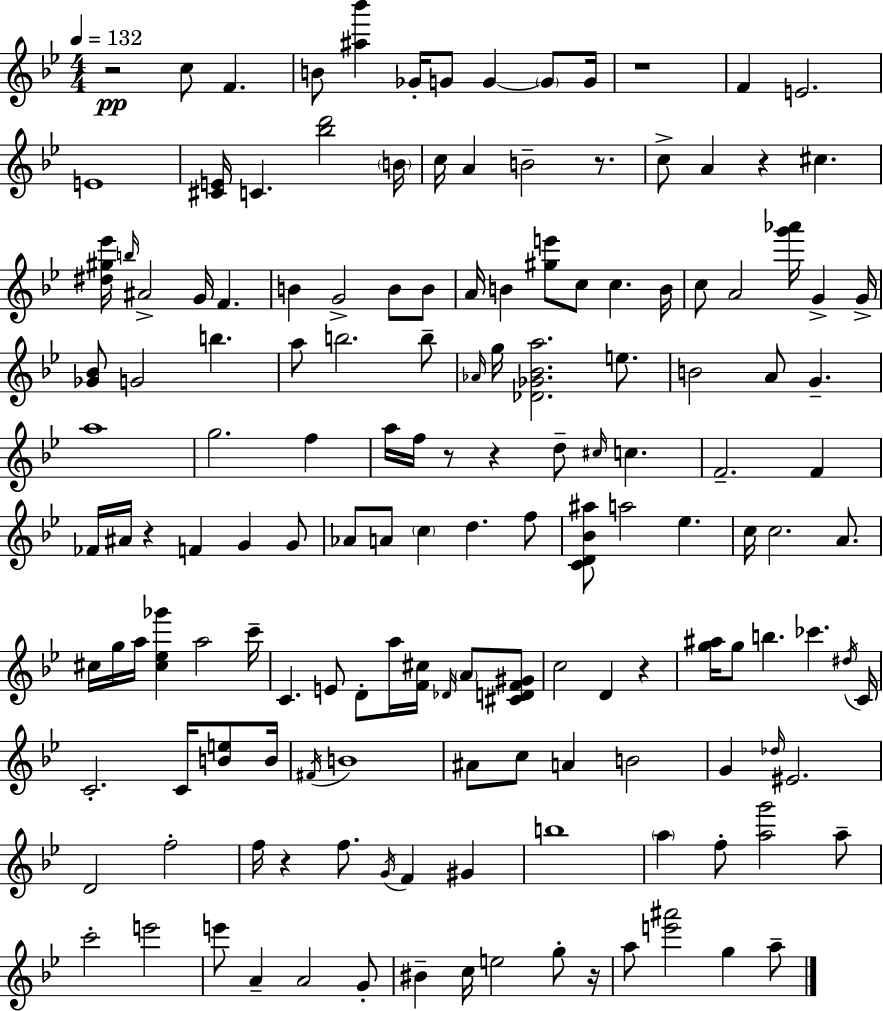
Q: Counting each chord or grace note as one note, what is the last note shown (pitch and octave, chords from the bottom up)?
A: A5